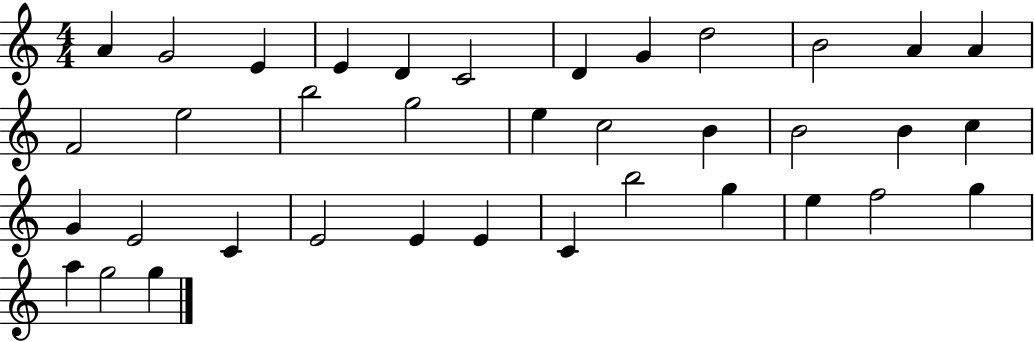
A4/q G4/h E4/q E4/q D4/q C4/h D4/q G4/q D5/h B4/h A4/q A4/q F4/h E5/h B5/h G5/h E5/q C5/h B4/q B4/h B4/q C5/q G4/q E4/h C4/q E4/h E4/q E4/q C4/q B5/h G5/q E5/q F5/h G5/q A5/q G5/h G5/q